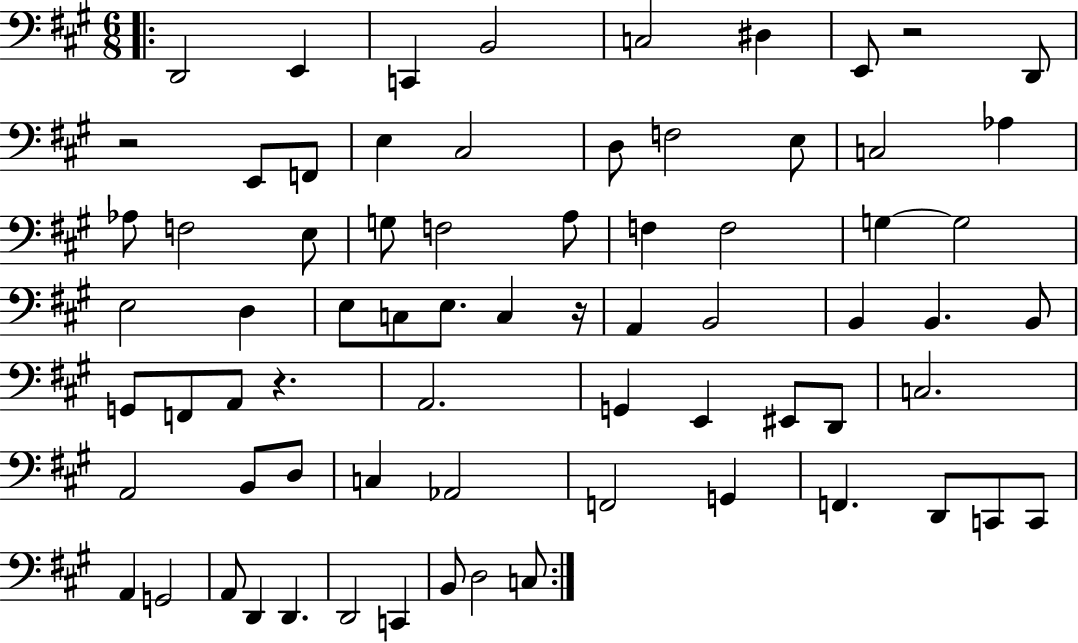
D2/h E2/q C2/q B2/h C3/h D#3/q E2/e R/h D2/e R/h E2/e F2/e E3/q C#3/h D3/e F3/h E3/e C3/h Ab3/q Ab3/e F3/h E3/e G3/e F3/h A3/e F3/q F3/h G3/q G3/h E3/h D3/q E3/e C3/e E3/e. C3/q R/s A2/q B2/h B2/q B2/q. B2/e G2/e F2/e A2/e R/q. A2/h. G2/q E2/q E#2/e D2/e C3/h. A2/h B2/e D3/e C3/q Ab2/h F2/h G2/q F2/q. D2/e C2/e C2/e A2/q G2/h A2/e D2/q D2/q. D2/h C2/q B2/e D3/h C3/e